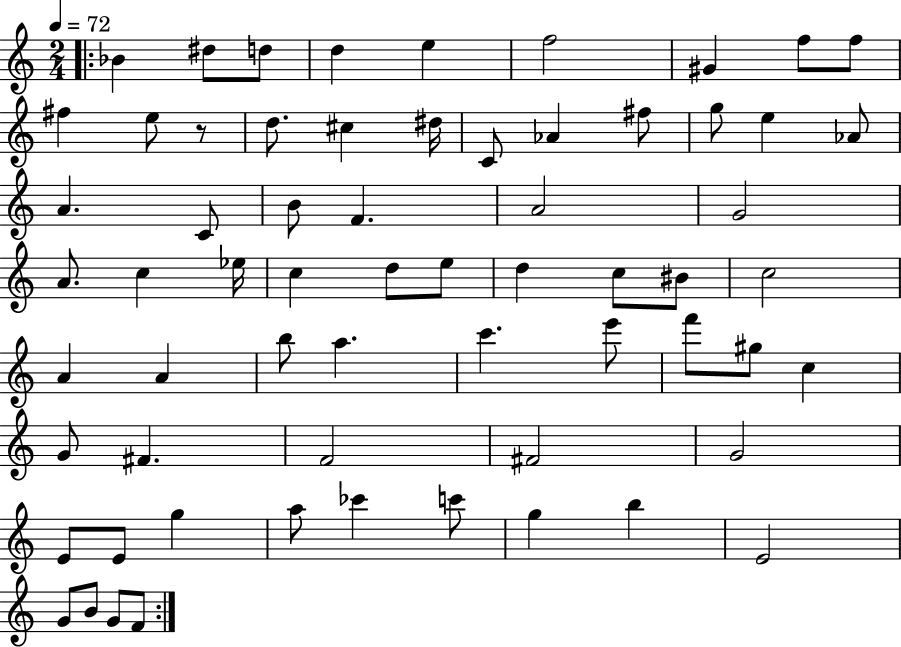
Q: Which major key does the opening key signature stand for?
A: C major